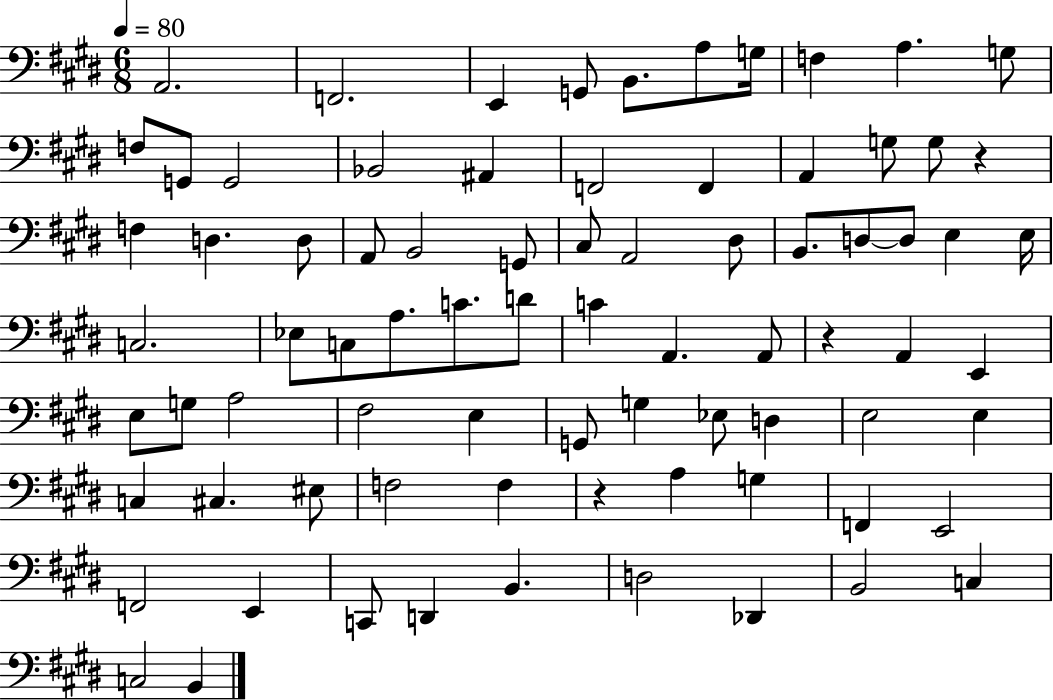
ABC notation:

X:1
T:
M:6/8
L:1/8
Q:1/4=80
K:E clef=bass
A,,6 | =F,,6 | E,,2 =G,, B,,3/2 A, =G,/2 | =F,2 A,3 =G, |
=F, =G,, =G,,4 | _B,,4 ^A,,2 | =F,,4 =F,,2 | A,,2 =G, =G, z2 |
=F,2 =D,3 =D, | A,, B,,4 =G,, | C, A,,4 D, | B,,3/2 =D,- =D, E,2 E,/2 |
=C,6 | _E, =C, A,3/2 =C3/2 =D | =C2 A,,3 A,, | z2 A,,2 E,,2 |
E, =G, A,4 | F,4 E,2 | =G,, =G,2 _E, =D,2 | E,4 E,2 |
=C,2 ^C,3 ^E, | =F,4 =F,2 | z2 A,2 =G,2 | =F,,2 E,,4 |
=F,,4 E,,2 | =C,, =D,,2 B,,3 | =D,4 _D,,2 | B,,4 =C,2 |
=C,4 B,,2 |]